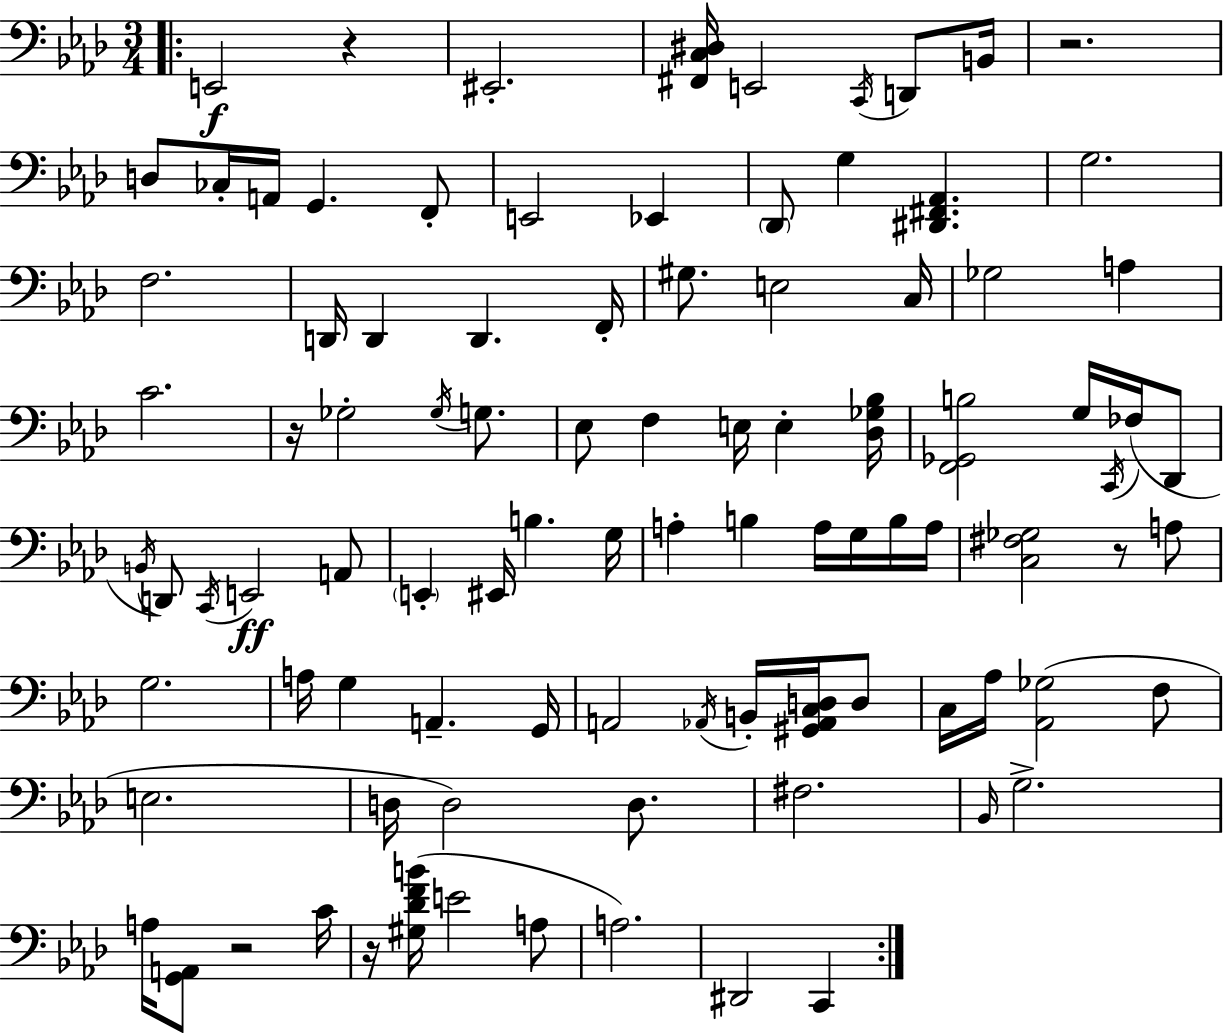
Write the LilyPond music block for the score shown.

{
  \clef bass
  \numericTimeSignature
  \time 3/4
  \key aes \major
  \repeat volta 2 { \bar ".|:" e,2\f r4 | eis,2.-. | <fis, c dis>16 e,2 \acciaccatura { c,16 } d,8 b,16 | r2. | \break d8 ces16-. a,16 g,4. f,8-. | e,2 ees,4 | \parenthesize des,8 g4 <dis, fis, aes,>4. | g2. | \break f2. | d,16 d,4 d,4. f,16-. | gis8. e2 c16 | ges2 a4 | \break c'2. | r16 ges2-. \acciaccatura { ges16 } g8. | ees8 f4 e16 e4-. <des ges bes>16 | <f, ges, b>2 g16 \acciaccatura { c,16 }( fes16 des,8 | \break \acciaccatura { b,16 } d,8) \acciaccatura { c,16 }\ff e,2 a,8 | \parenthesize e,4-. eis,16 b4. g16 | a4-. b4 a16 g16 b16 a16 | <c fis ges>2 r8 a8 | \break g2. | a16 g4 a,4.-- g,16 | a,2 \acciaccatura { aes,16 } b,16-. <gis, aes, c d>16 d8 | c16 aes16 <aes, ges>2( f8 | \break e2. | d16 d2) d8. | fis2. | \grace { bes,16 } g2.-> | \break a16 <g, a,>8 r2 c'16 | r16 <gis des' f' b'>16( e'2 a8 | a2.) | dis,2 c,4 | \break }
}